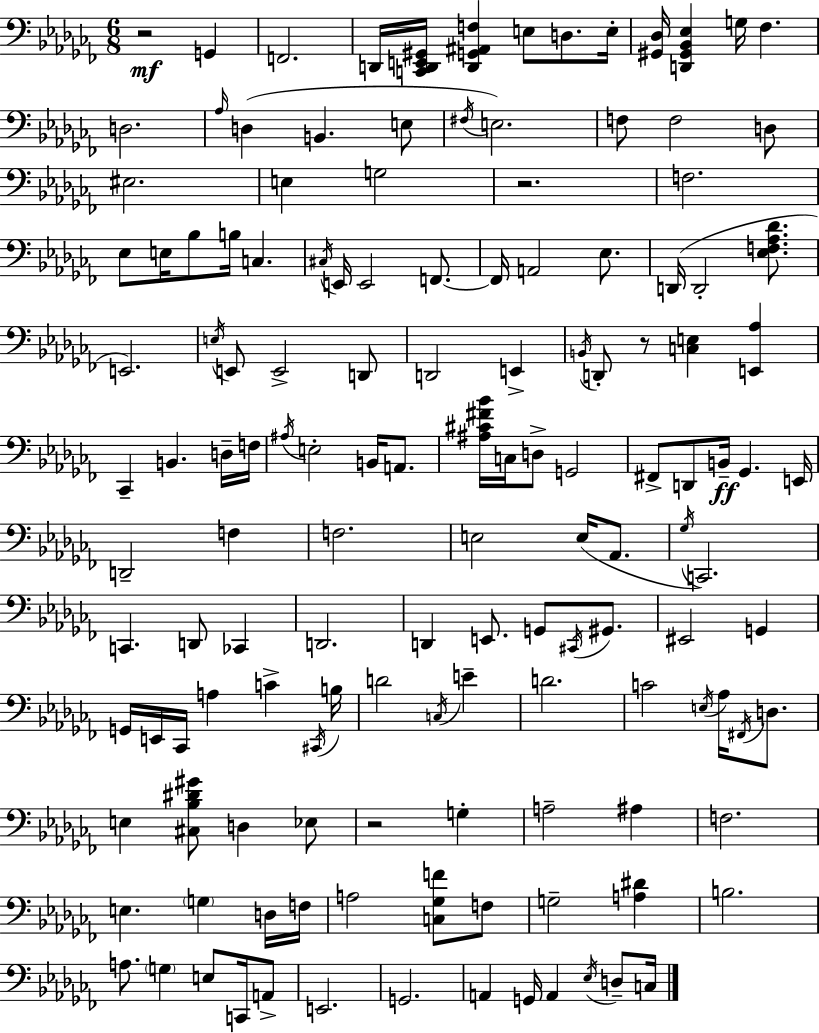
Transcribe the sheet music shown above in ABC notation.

X:1
T:
M:6/8
L:1/8
K:Abm clef=bass
!mf!z4 =G,,2 | =F,,6 | =D,,/2 [=C,,=D,,=E,,^G,,]/2 [=D,,=G,,^A,,=F,]2 =E, =D,3/2 .=E,/2 | [^G,,D,]/2 [=D,,^G,,B,,E,]2 =G,/2 F,3 |
=D,6 | {A,/2} (=D,2 =B,,3 =E, | {/^F,/2} =E,6) | =F, =F,4 =D, |
^E,6 | =E,2 =G,4 | z6 | =F,6 |
E, =E,/2 B, =B,/2 =C,3 | {/^C,/2} =E,,/2 =E,,4 =F,,3/2- | =F,,/2 =A,,4 E,3/2 | (=D,,/2 .=D,,4 [E,=F,A,_D]3/2 |
=E,,6) | {/=E,/2} =E,, !accent!=E,,4 =D,, | =D,,4 !accent!=E,,2 | {/=B,,/2} .=D,, z [=C,=E,]2 [=E,,A,]2 |
!tenuto!C,,2 =B,,3 !tenuto!=D,/2 =F,/2 | {/^A,/2} .=E,4 =B,,/2 =A,,3/2 | [^A,^C^FB]/2 =C,/2 !accent!=D, =G,,4 | !accent!^F,, =D,, !ff!!tenuto!=B,,/2 G,,3 =E,,/2 |
!tenuto!=D,,4 =F,2 | =F,6 | =E,4 (=E,/2 A,,3/2 | {/G,/2} =C,,6) |
=C,,3 =D,, _C,,2 | =D,,6 | =D,,2 =E,,3/2 =G,, {/^C,,/2} ^G,,3/2 | ^E,,4 =G,,2 |
=G,,/2 =E,,/2 C,,/2 =A,2 !accent!=C2 {/^C,,/2} =B,/2 | =D4 {/=C,/2} !tenuto!=E2 | =D6 | =C4 {/=E,/2} A,/2 {/^F,,/2} =D,3/2 |
=E,2 [^C,B,^D^G] =D,2 _E, | z4 .=G,2 | !tenuto!=A,4 ^A,2 | =F,6 |
=E,3 =G,2 =D,/2 =F,/2 | =A,4 [=C,G,=F] =F, | !tenuto!=G,4 [=A,^D]2 | =B,6 |
=A,3/2 =G,2 =E, =C,,/2 !accent!=A,, | =E,,6 | =G,,6 | =A,,2 =G,,/2 =A,,2 {/E,/2} !tenuto!=D, =C,/2 |]